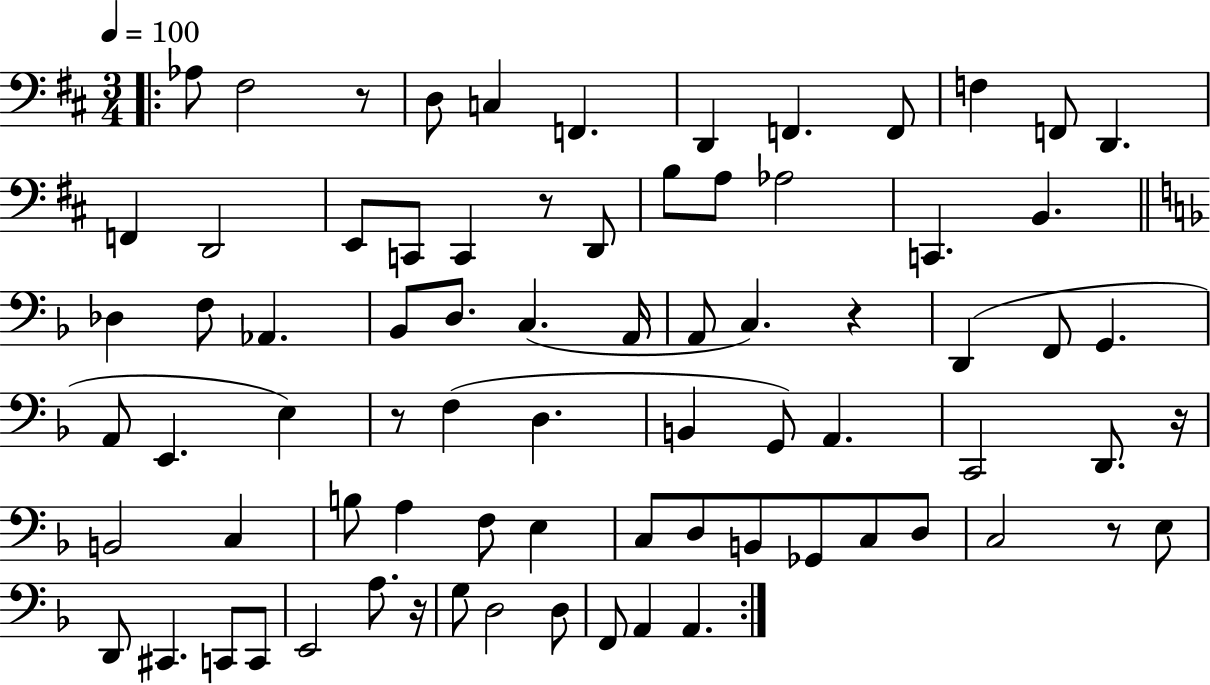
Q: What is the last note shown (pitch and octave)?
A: A2